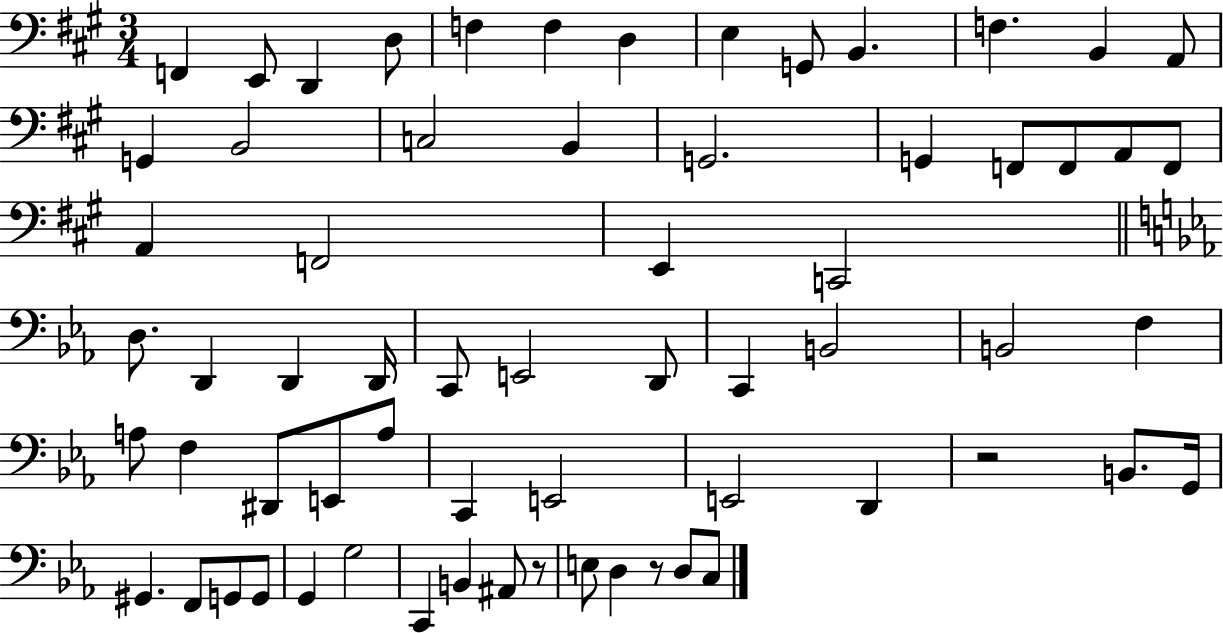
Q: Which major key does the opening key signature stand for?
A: A major